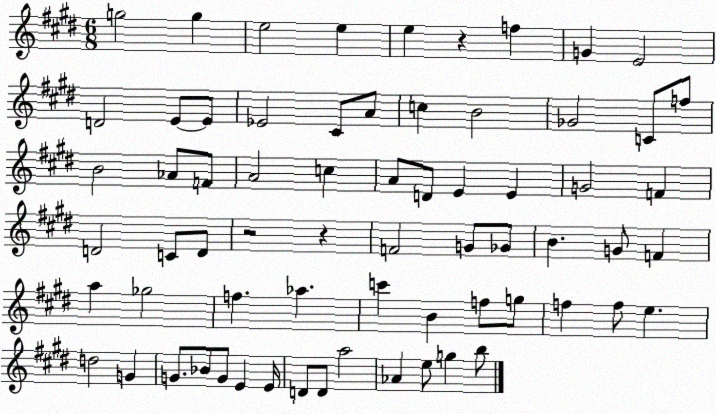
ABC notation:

X:1
T:
M:6/8
L:1/8
K:E
=g4 =g2 | e4 e2 | e2 z2 =f2 | =G2 E4 |
=D4 E- E | _E4 C A | =c2 B4 | _G4 =C =f |
B4 _A =F | A4 =c2 | A =D E2 E2 | =G4 =F2 |
=D4 =C =D | z4 z2 | =F4 =G _G | B3 =G =F2 |
a2 _g4 | =f3 _a3 | =c'2 B2 =f =g | =f2 =f e3 |
=d4 =G2 | =G3/2 _B =G E2 E/2 | =D =D a4 | _A2 e =g2 b |]